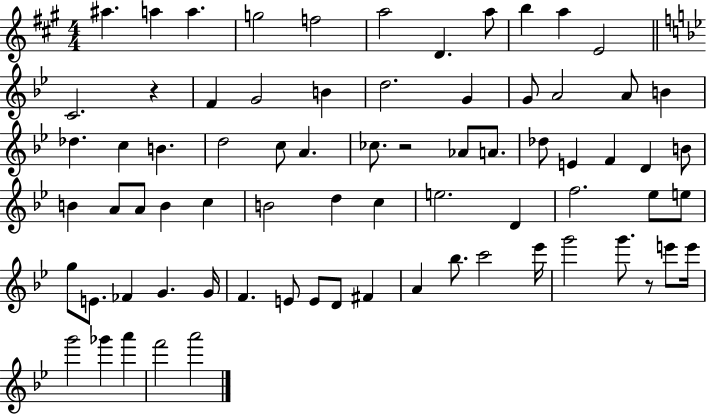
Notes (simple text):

A#5/q. A5/q A5/q. G5/h F5/h A5/h D4/q. A5/e B5/q A5/q E4/h C4/h. R/q F4/q G4/h B4/q D5/h. G4/q G4/e A4/h A4/e B4/q Db5/q. C5/q B4/q. D5/h C5/e A4/q. Cb5/e. R/h Ab4/e A4/e. Db5/e E4/q F4/q D4/q B4/e B4/q A4/e A4/e B4/q C5/q B4/h D5/q C5/q E5/h. D4/q F5/h. Eb5/e E5/e G5/e E4/e. Fb4/q G4/q. G4/s F4/q. E4/e E4/e D4/e F#4/q A4/q Bb5/e. C6/h Eb6/s G6/h G6/e. R/e E6/e E6/s G6/h Gb6/q A6/q F6/h A6/h